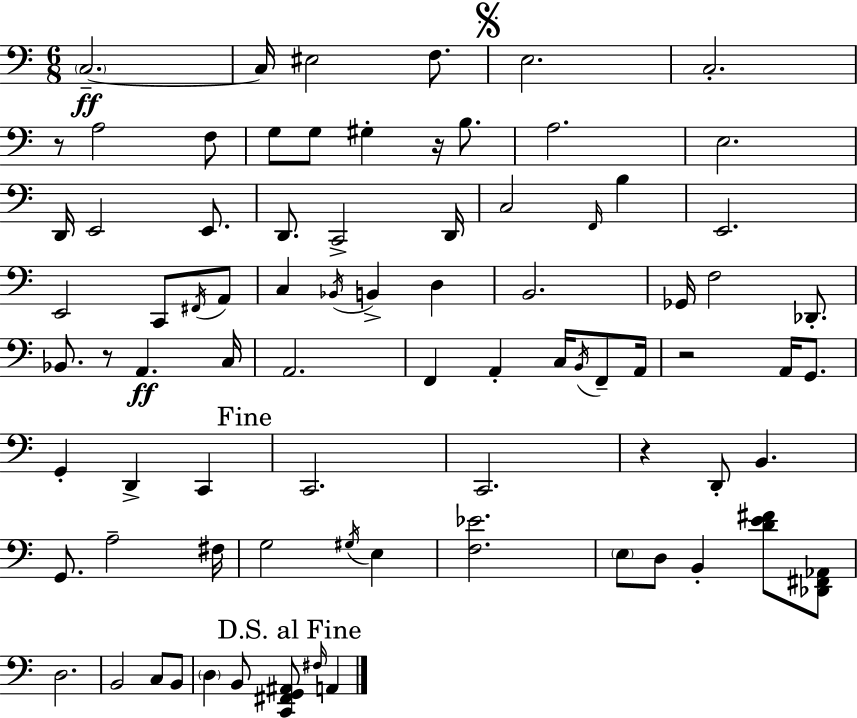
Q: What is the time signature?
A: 6/8